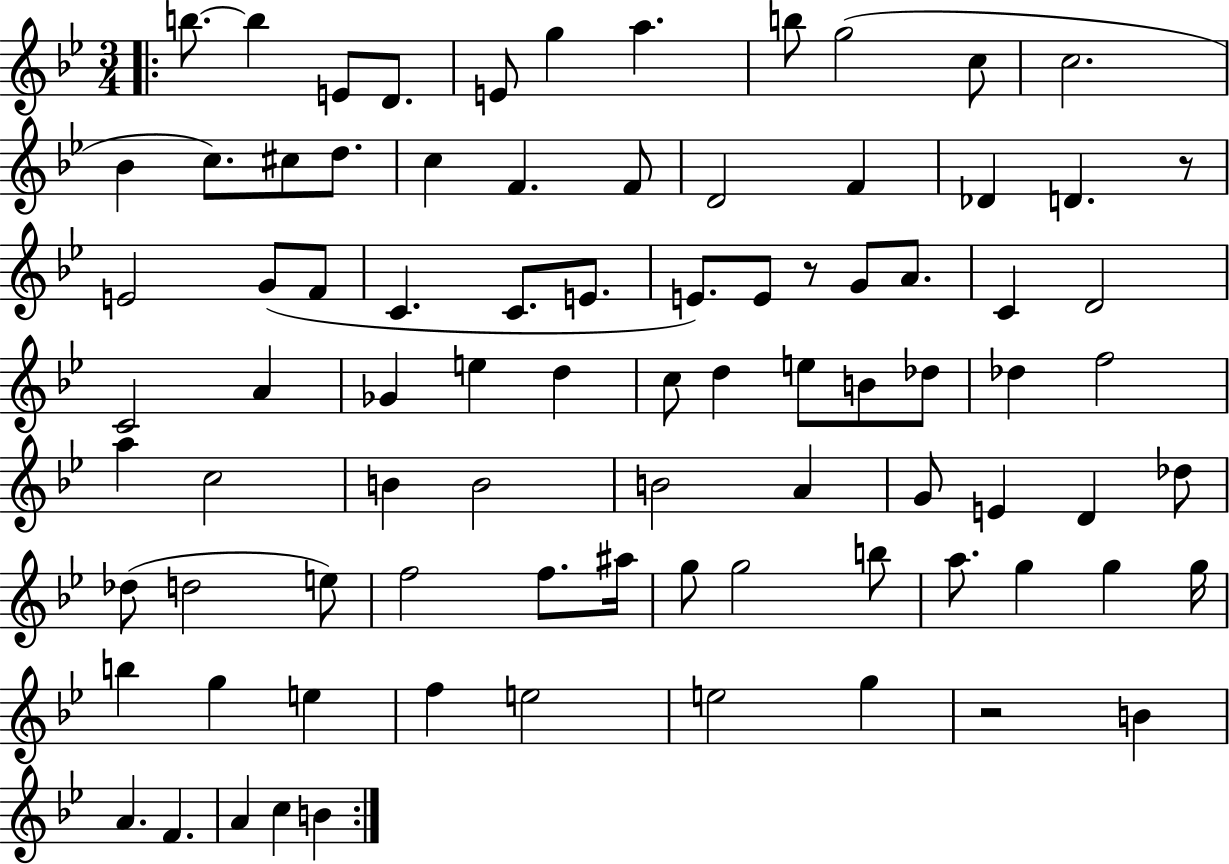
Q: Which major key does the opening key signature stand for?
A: Bb major